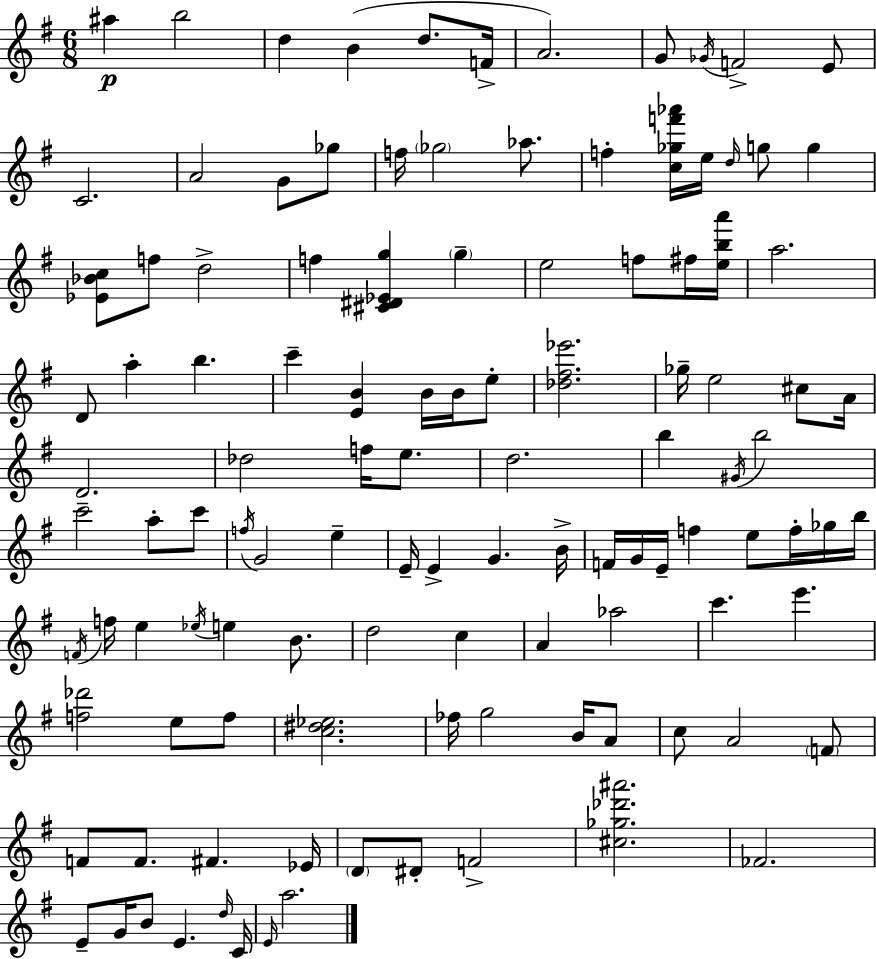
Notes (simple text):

A#5/q B5/h D5/q B4/q D5/e. F4/s A4/h. G4/e {Gb4/s} F4/h E4/e C4/h. A4/h G4/e Gb5/e F5/s Gb5/h Ab5/e. F5/q [C5,Gb5,F6,Ab6]/s E5/s {D5/s} G5/e G5/q [Eb4,Bb4,C5]/e F5/e D5/h F5/q [C#4,D#4,Eb4,G5]/q G5/q E5/h F5/e F#5/s [E5,B5,A6]/s A5/h. D4/e A5/q B5/q. C6/q [E4,B4]/q B4/s B4/s E5/e [Db5,F#5,Eb6]/h. Gb5/s E5/h C#5/e A4/s D4/h. Db5/h F5/s E5/e. D5/h. B5/q {G#4/s} B5/h C6/h A5/e C6/e {F5/s} G4/h E5/q E4/s E4/q G4/q. B4/s F4/s G4/s E4/s F5/q E5/e F5/s Gb5/s B5/s {F4/s} F5/s E5/q {Eb5/s} E5/q B4/e. D5/h C5/q A4/q Ab5/h C6/q. E6/q. [F5,Db6]/h E5/e F5/e [C5,D#5,Eb5]/h. Fb5/s G5/h B4/s A4/e C5/e A4/h F4/e F4/e F4/e. F#4/q. Eb4/s D4/e D#4/e F4/h [C#5,Gb5,Db6,A#6]/h. Fb4/h. E4/e G4/s B4/e E4/q. {D5/s} C4/s {E4/s} A5/h.